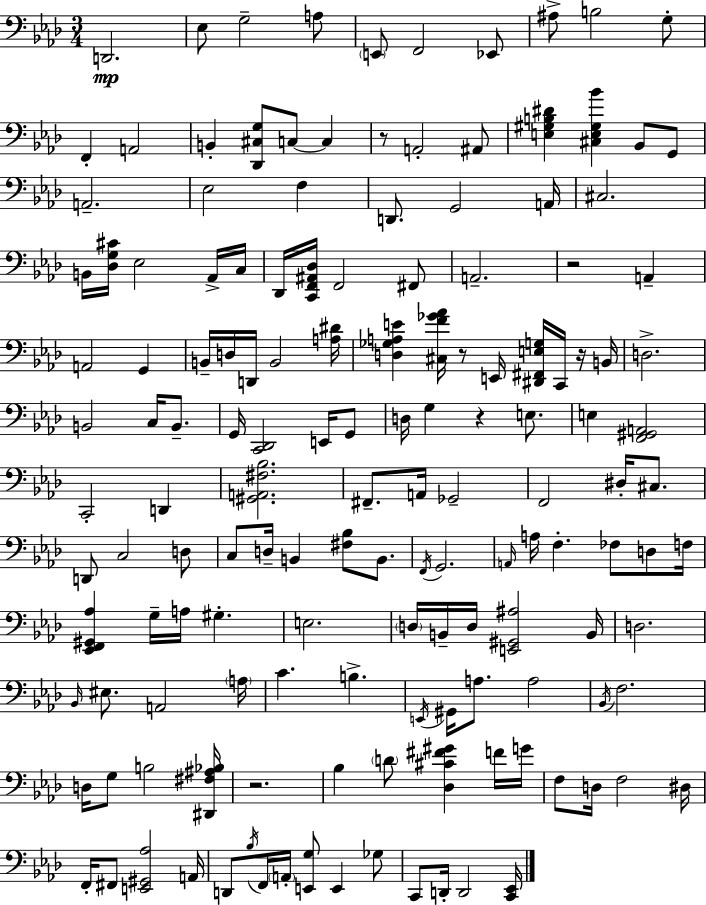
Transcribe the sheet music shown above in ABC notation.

X:1
T:
M:3/4
L:1/8
K:Ab clef=bass
!mp!=D,,6 | E, !tenuto!G,4 =A, | =E,, F,,4 _E,, | !accent!^A, =B,4 .G, |
.F,,2 =A,,4 | .=B,,2 [D,,^C,G,] =C,- =C,2 | z .=A,,4 ^A,, | [=E,^G,=B,^D]2 [^C,=E,^G,_B]2 _B,, =G,, |
!tenuto!=A,,6 | E,4 F,2 | =D,,3/2 G,,4 =A,,/2 | ^C,6 |
=B,,/2 [D,G,^C]/2 E,4 !accent!A,,/2 =C,/2 | D,,/2 [C,,F,,^A,,D,]/2 F,,4 ^F,, | !tenuto!=A,,6 | z4 !tenuto!=A,,2 |
=A,,4 G,,2 | !tenuto!=B,,/2 =D,/2 =D,,/2 =B,,4 [=A,^D]/2 | [=D,_G,=A,=E]2 [^C,F_G_A]/2 z =E,,/2 [^D,,^F,,=E,=G,]/2 =C,,/2 z/2 =B,,/2 | !accent!=D,6 |
=B,,4 C,/2 !tenuto!=B,,3/2 | G,,/2 [C,,D,,]4 =E,,/2 G,, | =D,/2 G,2 z2 =E,3/2 | =E,2 [F,,^G,,=A,,]4 |
.C,,4 =D,,2 | [^G,,=A,,^F,B,]6 | !tenuto!^F,,3/2 =A,,/2 !tenuto!_G,,4 | F,,4 .^D,/2 ^C,3/2 |
=D,, C,4 =D, | C, !tenuto!=D,/2 =B,,2 [^F,_B,] =B,,3/2 | {/F,,/2} G,,6 | {=A,,/2} =A,/2 .F,3 _F, =D, =F,/2 |
[E,,F,,^G,,A,]2 !tenuto!=G,/2 =A,/2 .^G,3 | =E,6 | =D,/2 !tenuto!=B,,/2 =D,/2 [=E,,^G,,^A,]4 =B,,/2 | =D,6 |
{B,,/2} ^E,3/2 =A,,4 =A,/2 | C3 !accent!=B,3 | {/=E,,/2} ^G,,/2 =A,3/2 =A,4 | {/B,,/2} F,6 |
=D,/2 G, =B,4 [^D,,^F,^A,_B,]/2 | z6 | B,2 =D [_D,^C^F^G]2 =F/2 =G/2 | F, =D,/2 F,4 ^D,/2 |
.F,,/2 ^F,, [=E,,^G,,A,]4 =A,,/2 | =D,, {/B,/2} F,,/2 .=A,,/2 [=E,,G,] =E,,2 _G, | C,, .=D,,/2 =D,,4 [C,,E,,]/2 |]